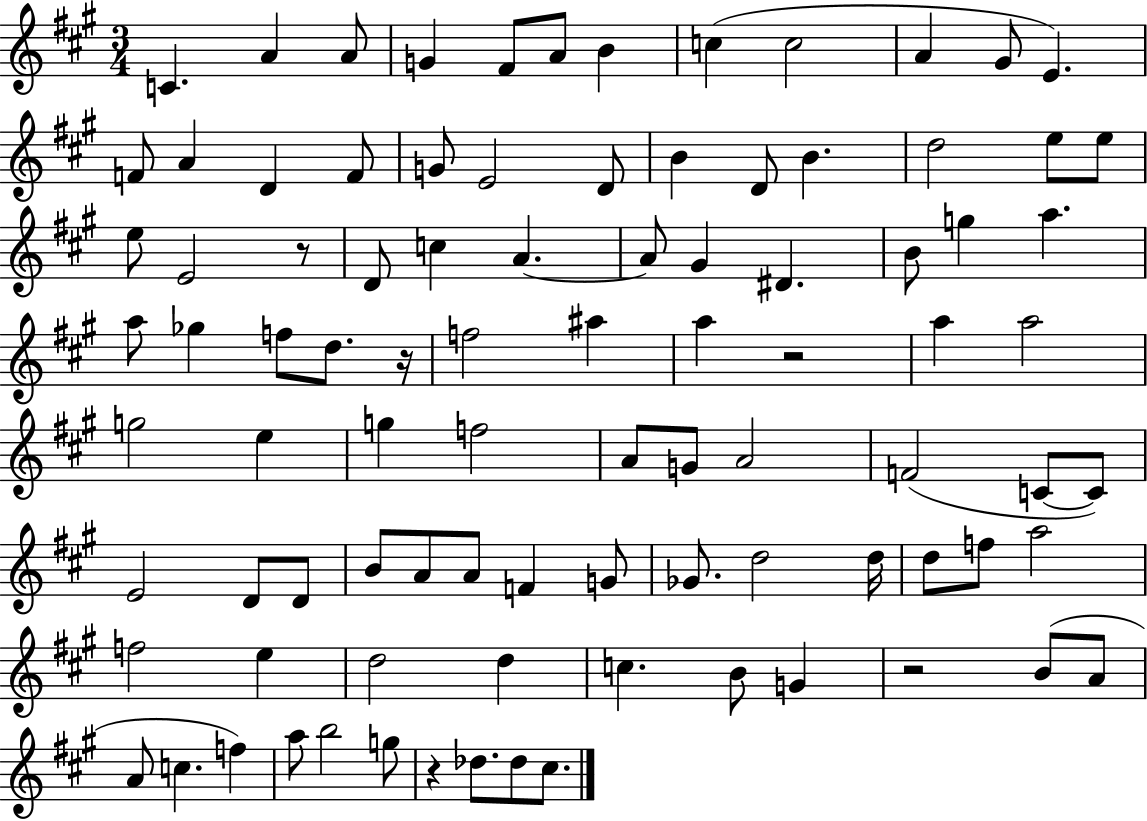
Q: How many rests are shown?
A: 5